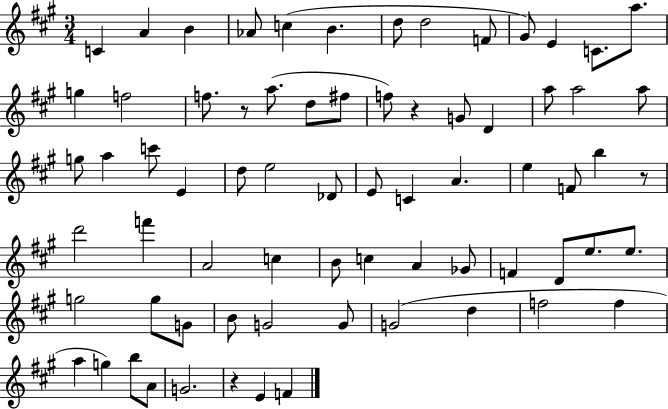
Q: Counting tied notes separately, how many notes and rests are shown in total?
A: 71